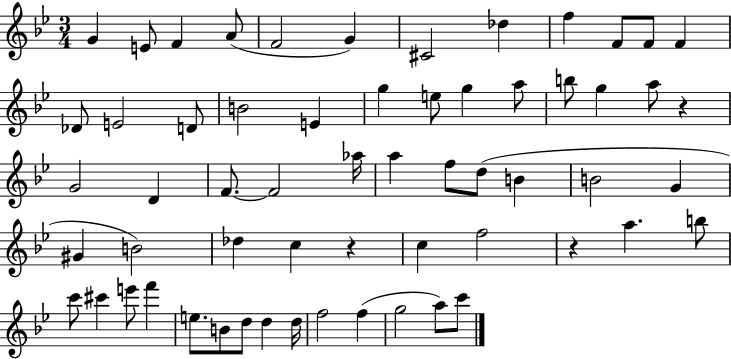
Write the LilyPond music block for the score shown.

{
  \clef treble
  \numericTimeSignature
  \time 3/4
  \key bes \major
  g'4 e'8 f'4 a'8( | f'2 g'4) | cis'2 des''4 | f''4 f'8 f'8 f'4 | \break des'8 e'2 d'8 | b'2 e'4 | g''4 e''8 g''4 a''8 | b''8 g''4 a''8 r4 | \break g'2 d'4 | f'8.~ f'2 aes''16 | a''4 f''8 d''8( b'4 | b'2 g'4 | \break gis'4 b'2) | des''4 c''4 r4 | c''4 f''2 | r4 a''4. b''8 | \break c'''8 cis'''4 e'''8 f'''4 | e''8. b'8 d''8 d''4 d''16 | f''2 f''4( | g''2 a''8) c'''8 | \break \bar "|."
}